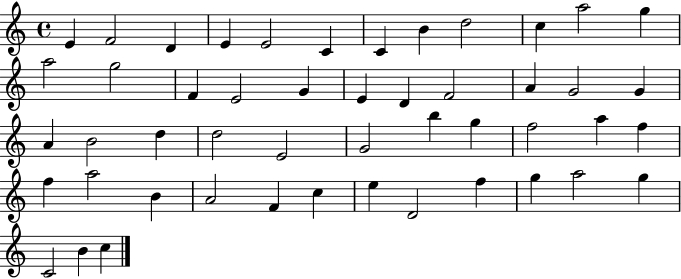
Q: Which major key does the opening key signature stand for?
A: C major